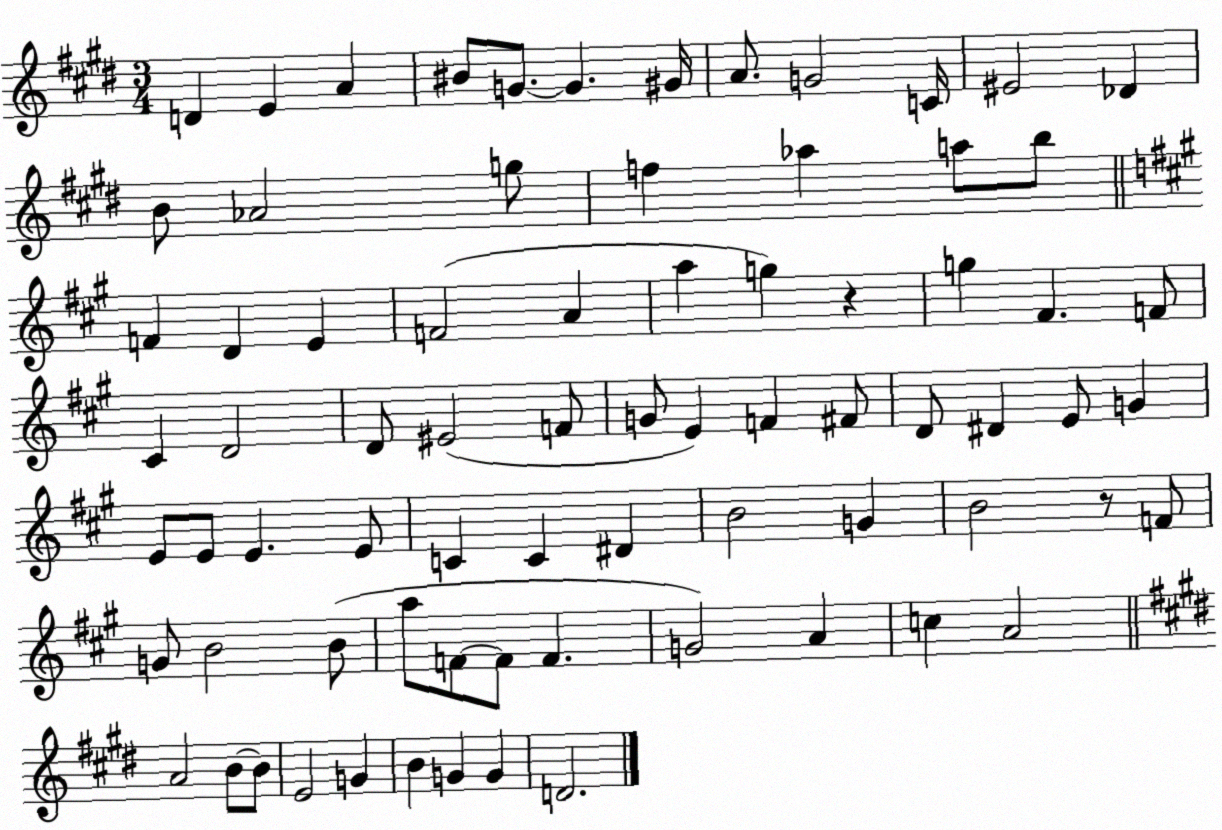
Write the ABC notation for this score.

X:1
T:
M:3/4
L:1/8
K:E
=D2 E2 A2 | ^B =G3/2- =G3 ^G/2 | A3/2 =G4 =C/2 | ^E4 _D2 |
B _A4 =g | =f2 _a2 =a b ||
K:A
=F2 D2 E2 | (=F4 A2 | a2 =g2) z2 | =g2 F3 =F |
C2 D4 | D (^E4 =F | =G E2) =F2 ^F | D ^D2 E =G2 |
E E E3 E | =C2 =C2 ^D2 | B4 =G2 | B4 z =F |
=G B4 (B | a =F- =F =F3 | =G4) A2 | =c2 A4 ||
K:E
A4 B- B | E4 =G2 | B2 =G2 =G2 | =D6 |]